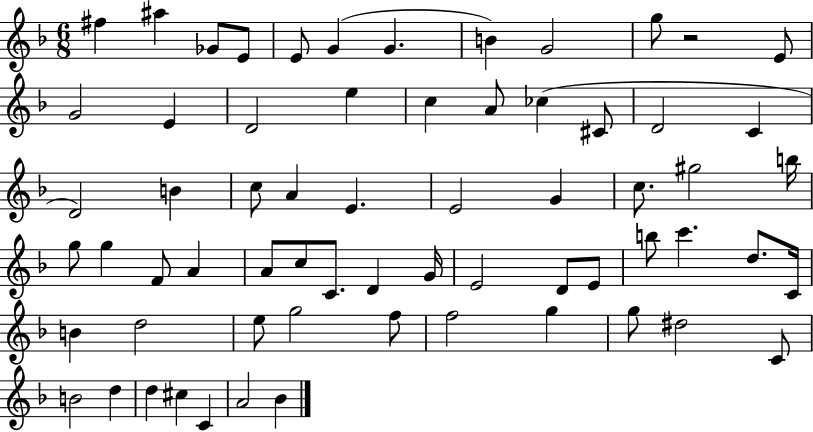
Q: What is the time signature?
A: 6/8